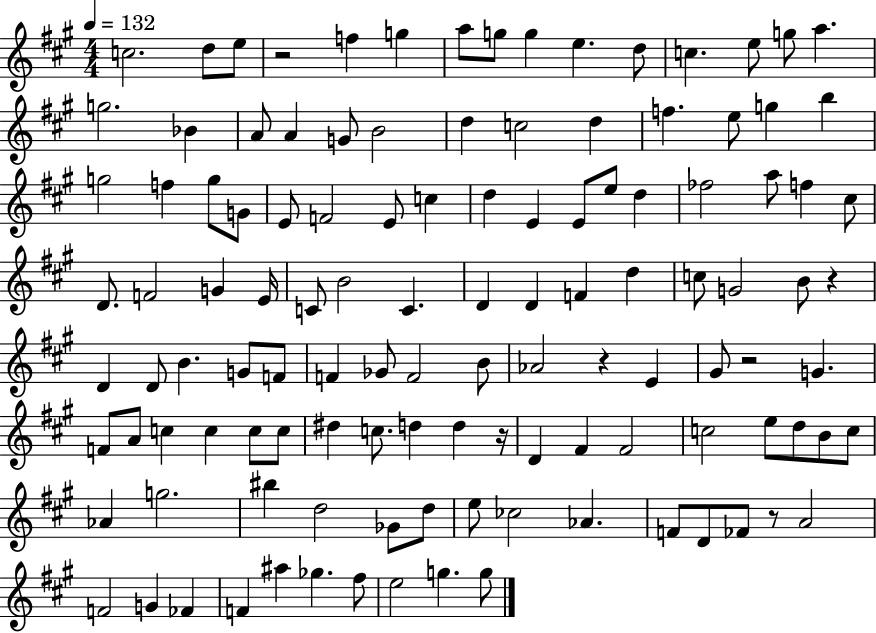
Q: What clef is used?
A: treble